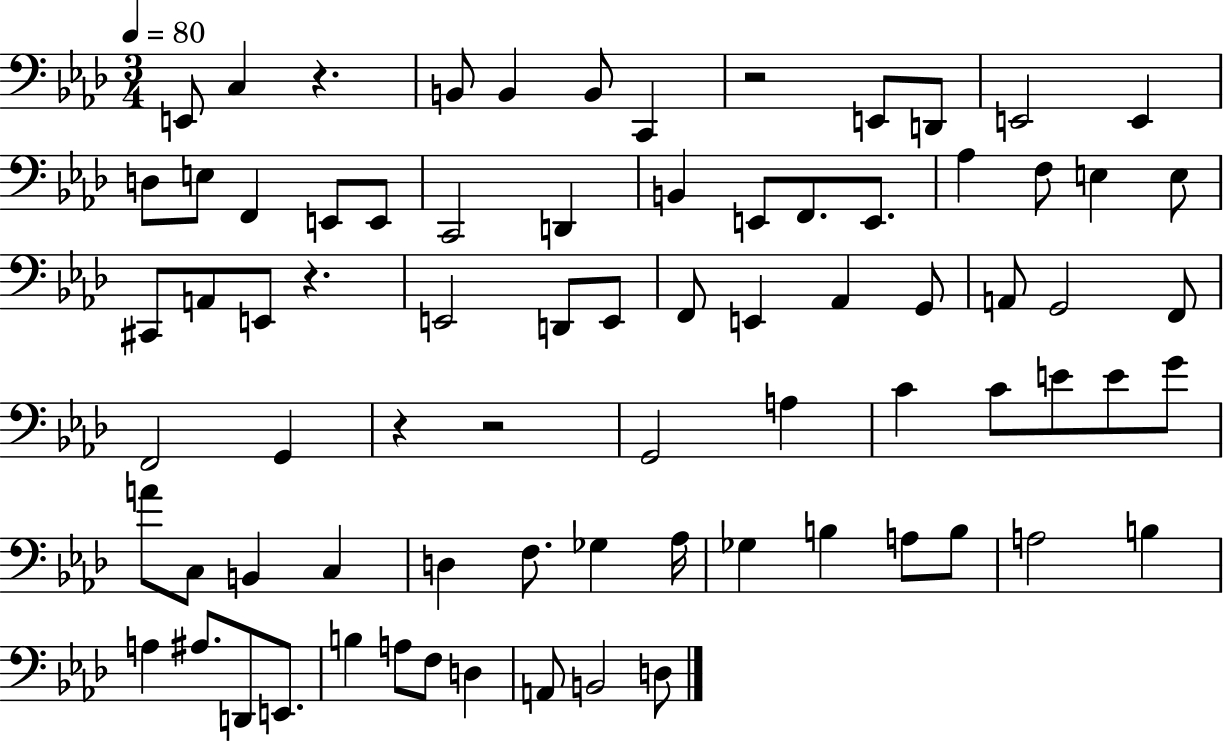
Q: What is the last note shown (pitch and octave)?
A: D3